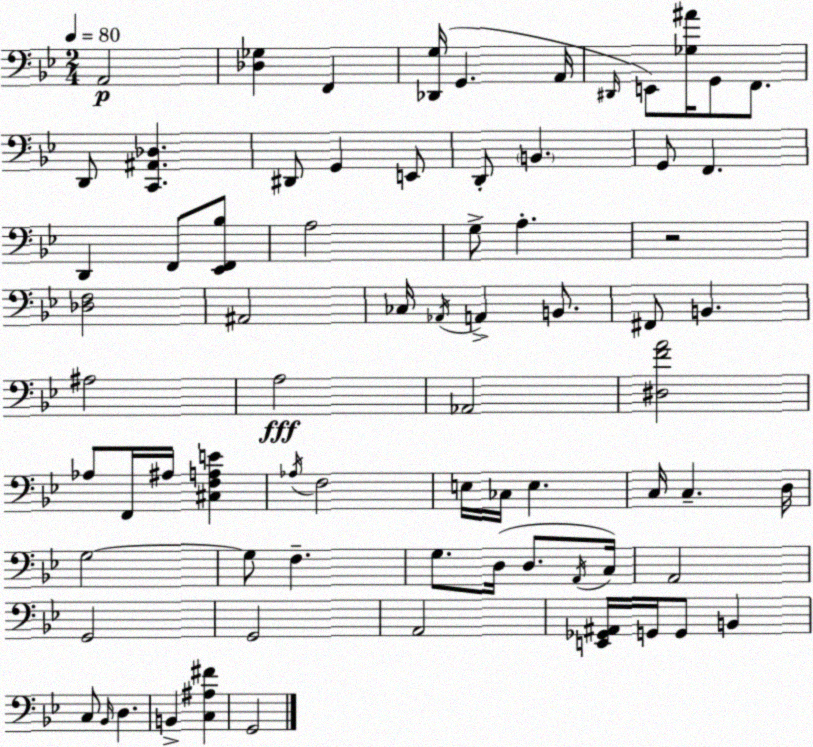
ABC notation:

X:1
T:
M:2/4
L:1/8
Q:1/4=80
K:Bb clef=bass
!p!A,,4 | [_D,_G,]2 F,,2 | ([_D,,G,]/2 G,,3 A,,/2 | {^D,,/2} =E,,) [_G,^A]/2 =G,, F,,3/2 |
D,, [C,,^A,,_D,]3 | ^D,, G,,2 =E,, | .D,, =B,,3 | G,, F,,3 |
D,,2 F,, [E,,F,,B,] | A,4 | !accent!G, .A,3 | z4 |
[_D,F,]4 | ^A,,4 | _C,/2 {/_A,,/2} !accent!=A,,2 =B,,3/2 | ^F,, =B,,3 |
^A,4 | !fff!A,4 | _A,,4 | [^D,FA]4 |
_A, F,,/2 ^A,/2 [^C,F,=A,=E]2 | {/_A,/2} F,4 | =E,/2 _C,/2 =E,3 | C,/2 !tenuto!C,3 D,/2 |
G,4- | G, !tenuto!F,3 | G,3/2 (D,/2 D,3/2 {/A,,/2} C,/2) | A,,4 |
G,,4 | G,,4 | A,,4 | [=E,,_G,,^A,,]/2 =G,,/2 =G,, =B,,2 |
C, {B,,/2} D,3 | !accent!=B,,2 [C,^A,^F]2 | G,,4 |]